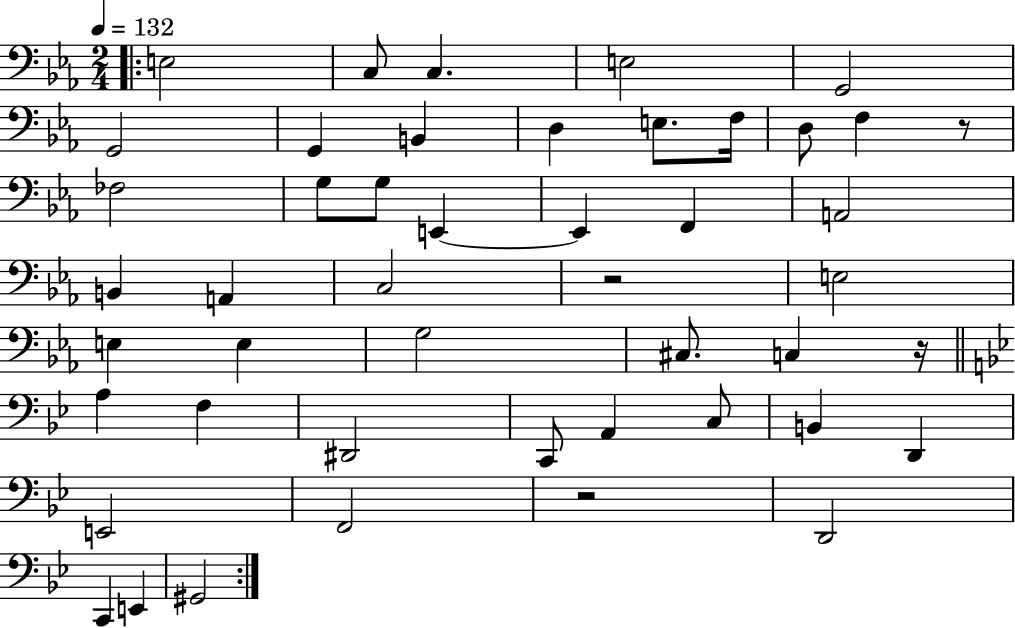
E3/h C3/e C3/q. E3/h G2/h G2/h G2/q B2/q D3/q E3/e. F3/s D3/e F3/q R/e Fb3/h G3/e G3/e E2/q E2/q F2/q A2/h B2/q A2/q C3/h R/h E3/h E3/q E3/q G3/h C#3/e. C3/q R/s A3/q F3/q D#2/h C2/e A2/q C3/e B2/q D2/q E2/h F2/h R/h D2/h C2/q E2/q G#2/h